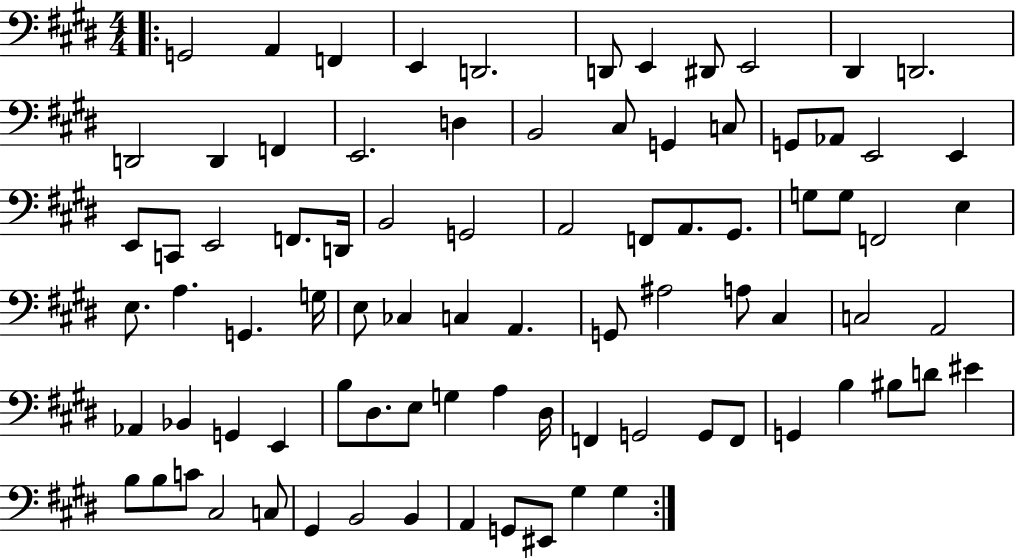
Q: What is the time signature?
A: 4/4